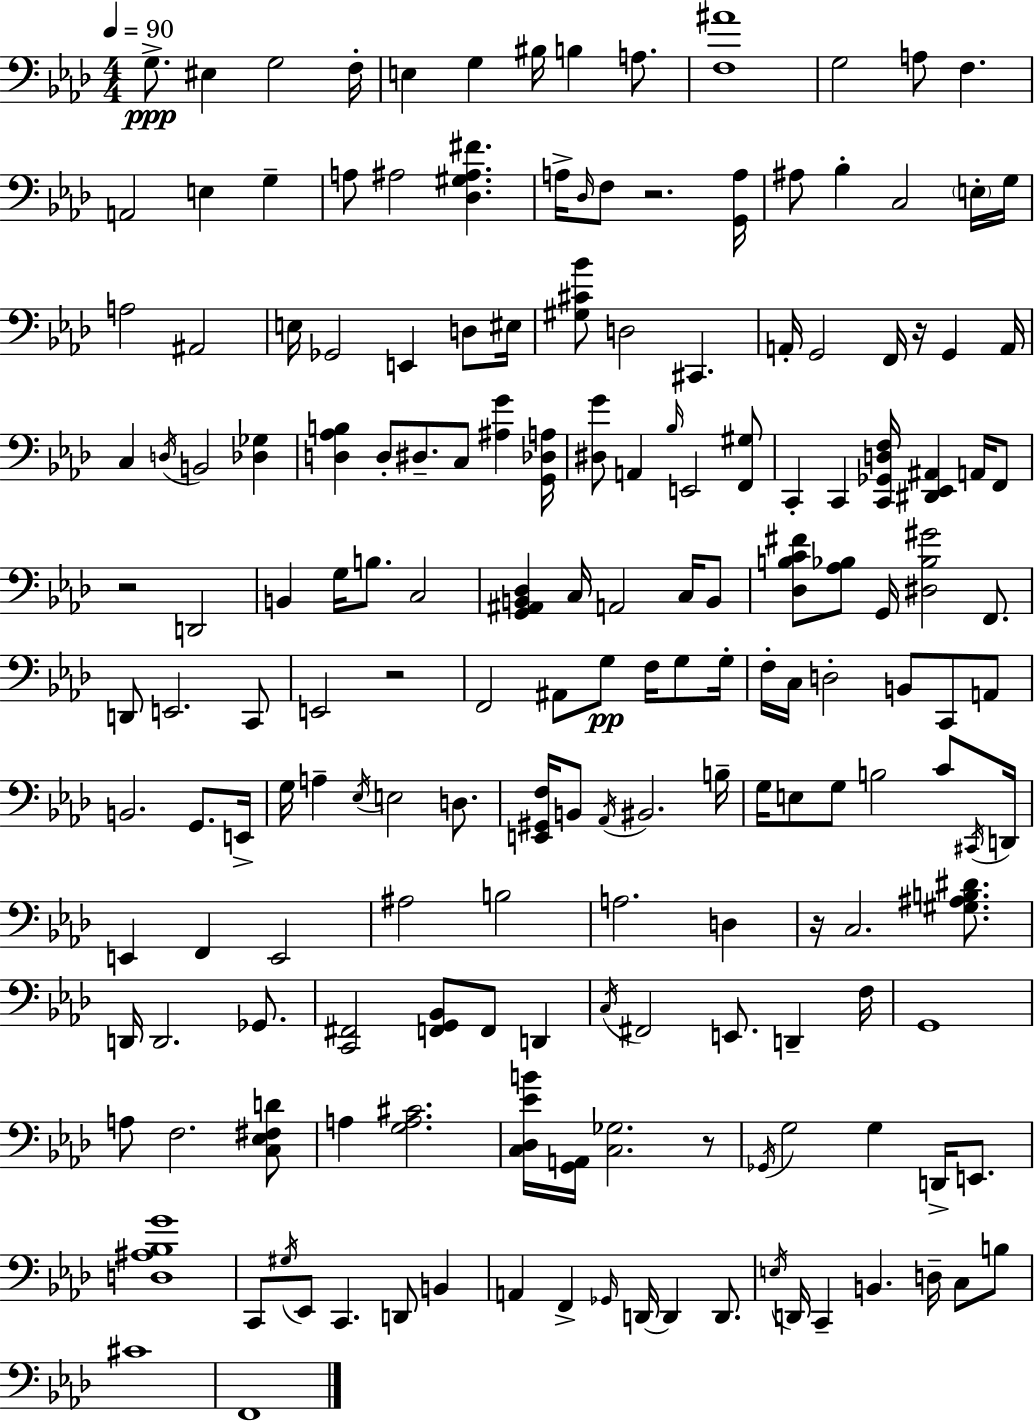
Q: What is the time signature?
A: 4/4